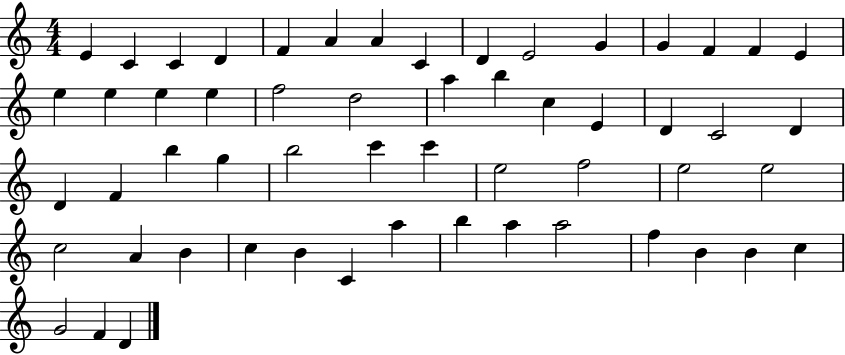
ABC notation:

X:1
T:
M:4/4
L:1/8
K:C
E2 C2 C2 D2 | F2 A2 A2 C2 | D2 E4 G2 | G2 F2 F2 E2 |
e2 e2 e2 e2 | f4 d4 | a2 b2 c2 E2 | D2 C4 D2 |
D2 F2 b2 g2 | b4 c'2 c'2 | e4 f4 | e4 e4 |
c4 A2 B2 | c2 B2 C2 a2 | b2 a2 a4 | f2 B2 B2 c2 |
G4 F2 D2 |]